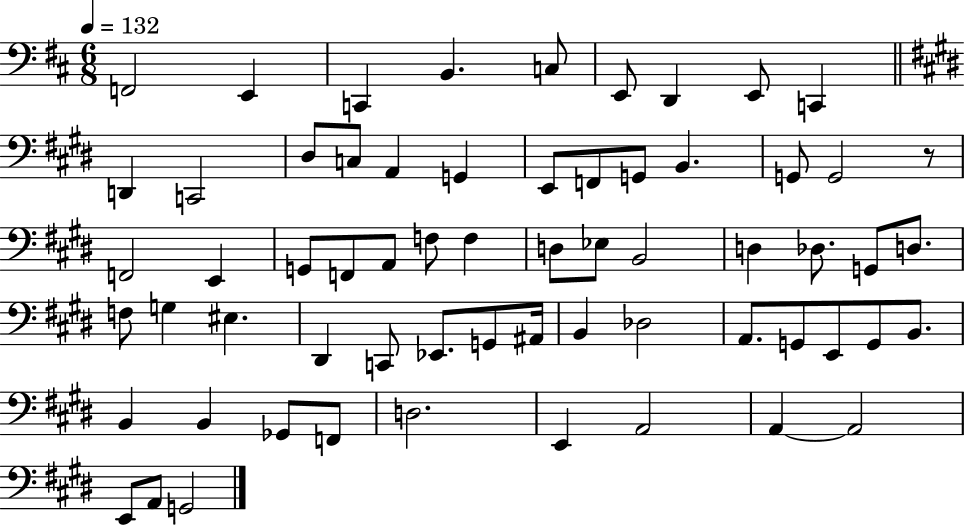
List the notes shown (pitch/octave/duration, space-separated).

F2/h E2/q C2/q B2/q. C3/e E2/e D2/q E2/e C2/q D2/q C2/h D#3/e C3/e A2/q G2/q E2/e F2/e G2/e B2/q. G2/e G2/h R/e F2/h E2/q G2/e F2/e A2/e F3/e F3/q D3/e Eb3/e B2/h D3/q Db3/e. G2/e D3/e. F3/e G3/q E#3/q. D#2/q C2/e Eb2/e. G2/e A#2/s B2/q Db3/h A2/e. G2/e E2/e G2/e B2/e. B2/q B2/q Gb2/e F2/e D3/h. E2/q A2/h A2/q A2/h E2/e A2/e G2/h